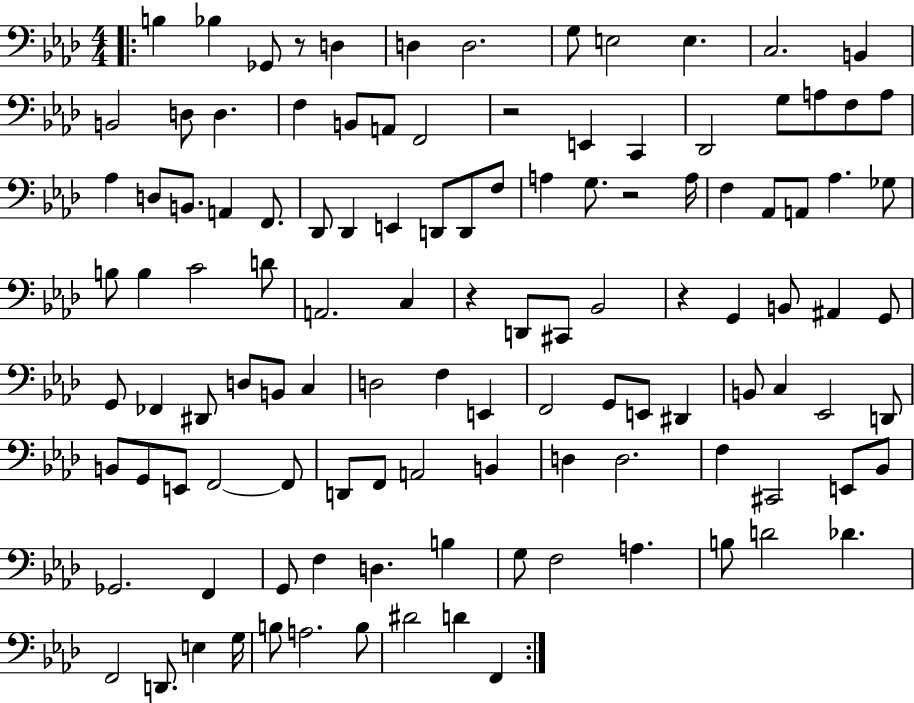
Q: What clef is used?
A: bass